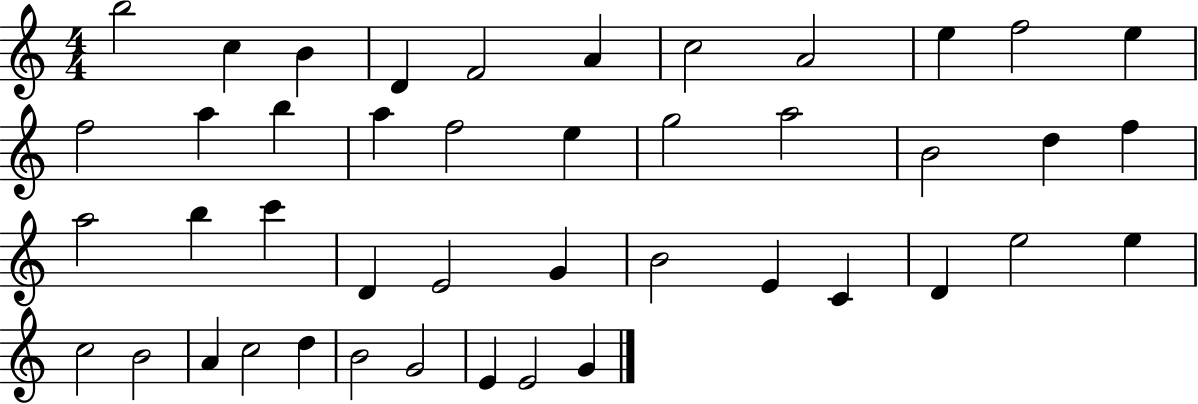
B5/h C5/q B4/q D4/q F4/h A4/q C5/h A4/h E5/q F5/h E5/q F5/h A5/q B5/q A5/q F5/h E5/q G5/h A5/h B4/h D5/q F5/q A5/h B5/q C6/q D4/q E4/h G4/q B4/h E4/q C4/q D4/q E5/h E5/q C5/h B4/h A4/q C5/h D5/q B4/h G4/h E4/q E4/h G4/q